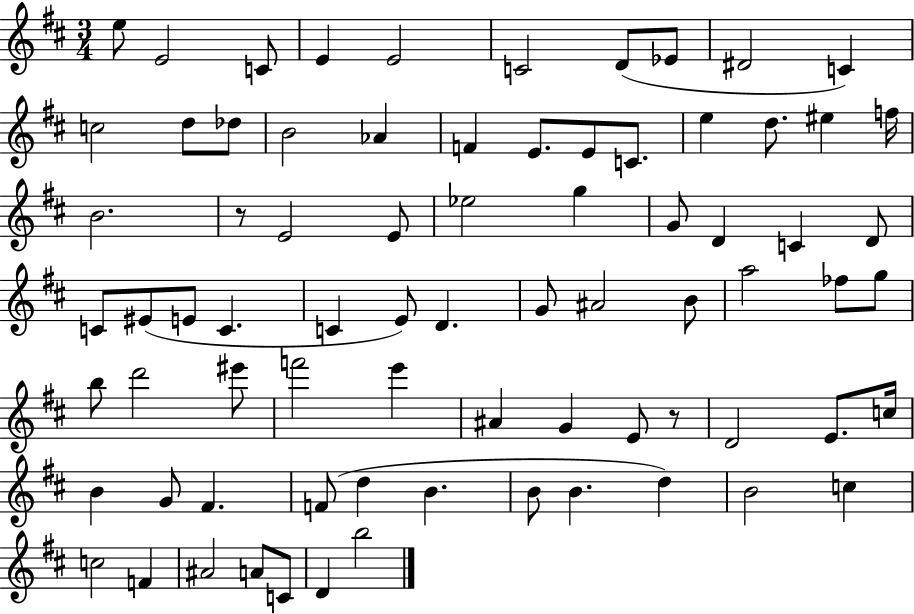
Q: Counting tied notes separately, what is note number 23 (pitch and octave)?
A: F5